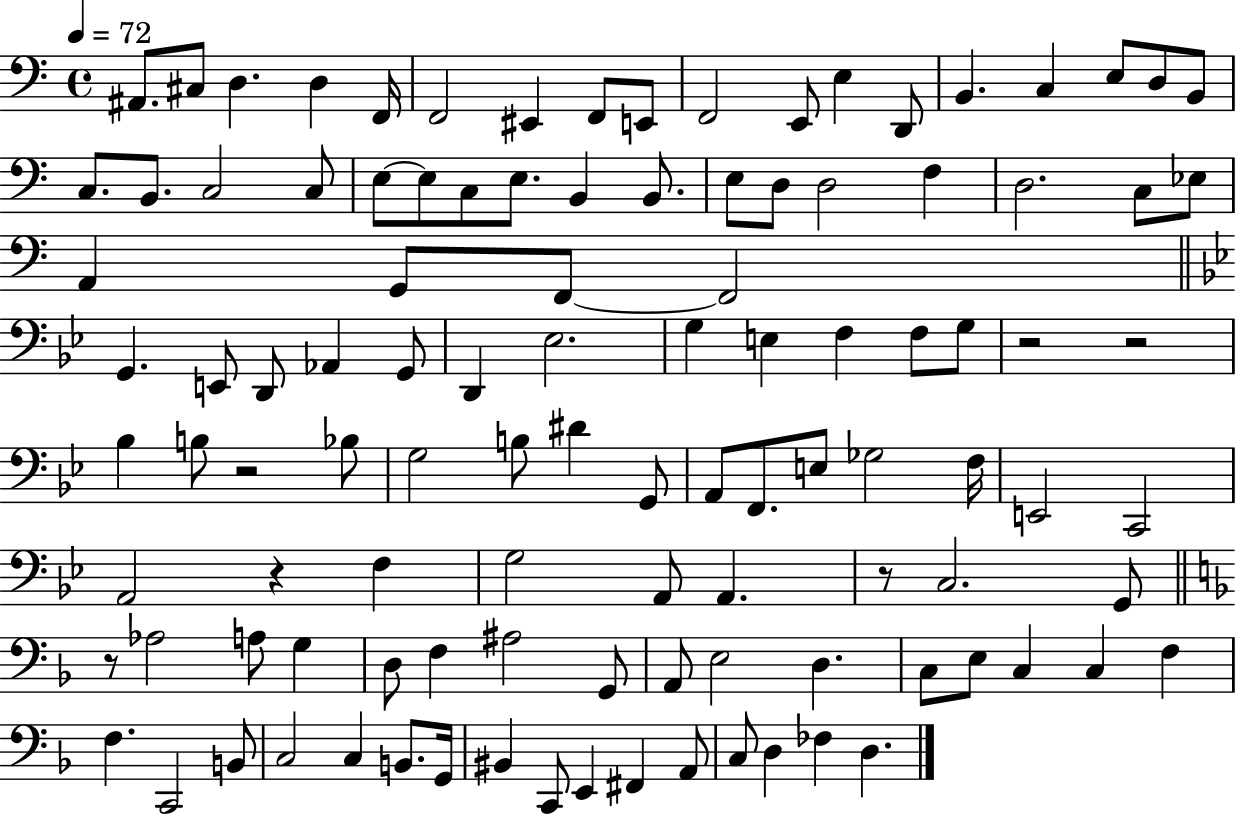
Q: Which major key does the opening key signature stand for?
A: C major